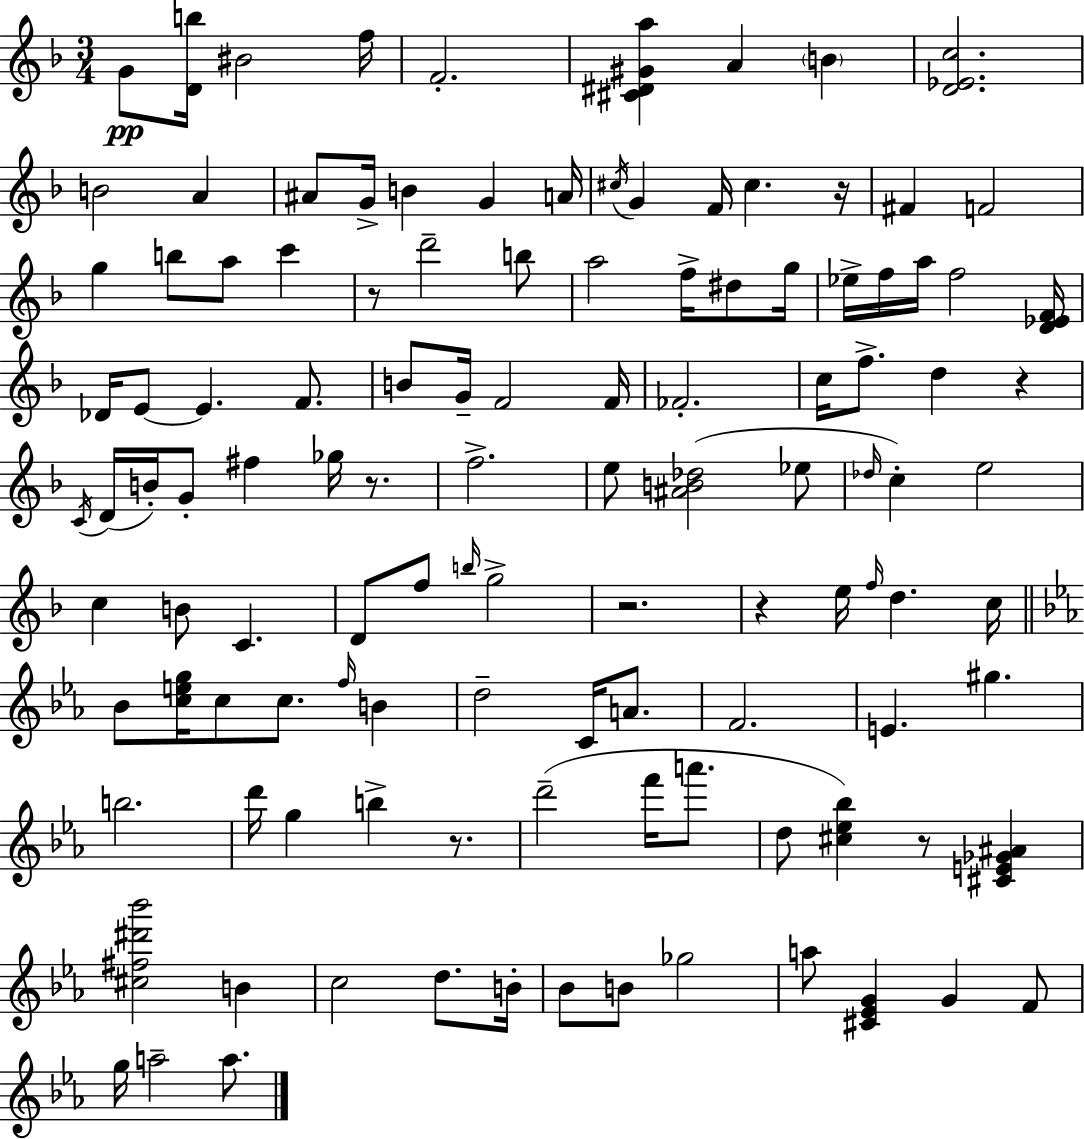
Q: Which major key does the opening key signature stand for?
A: F major